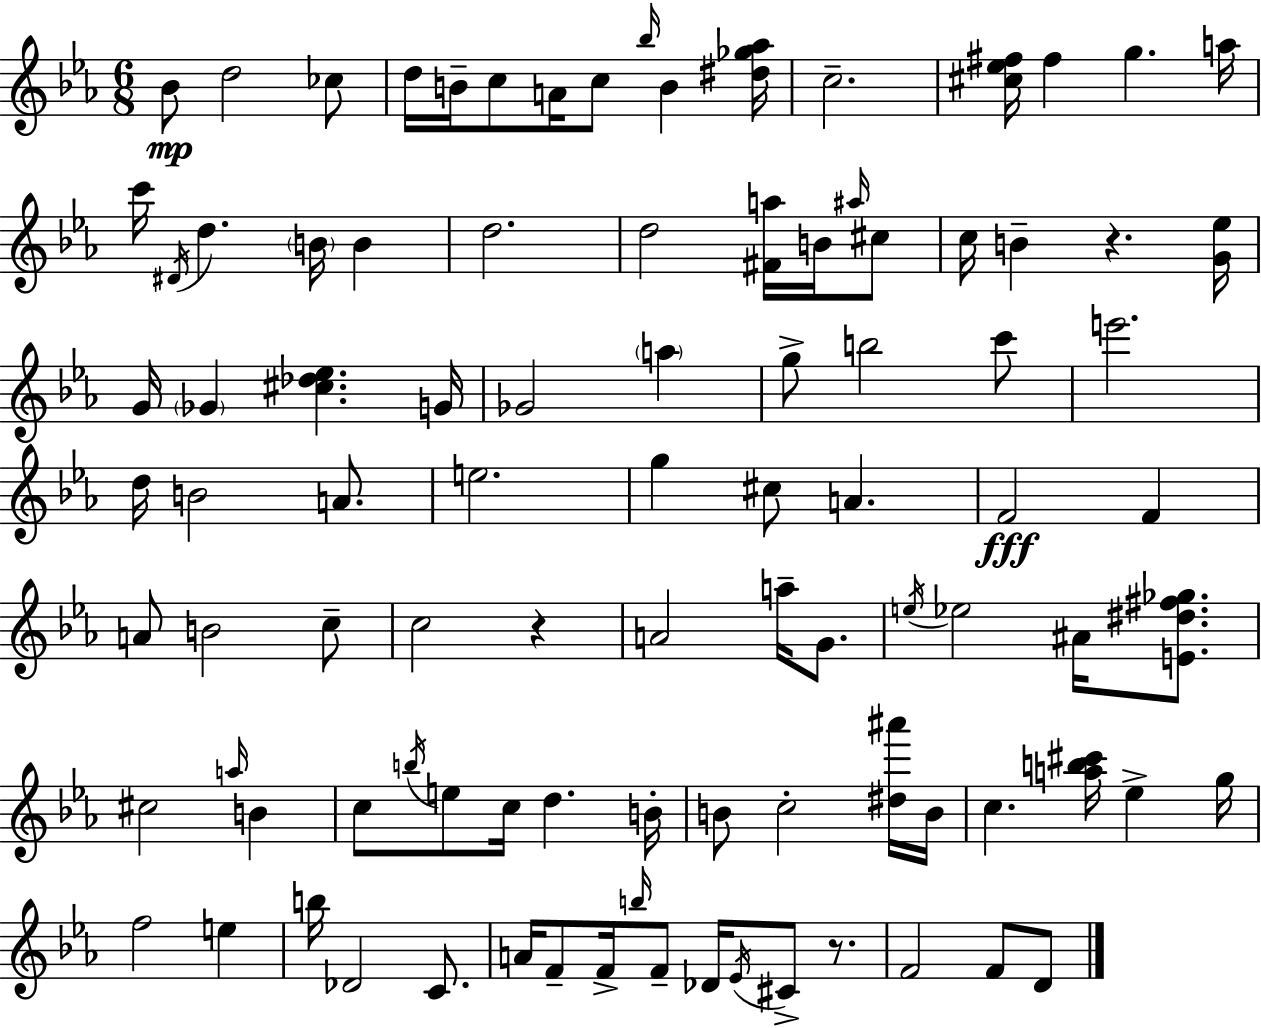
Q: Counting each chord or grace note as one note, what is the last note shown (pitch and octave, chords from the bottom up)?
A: D4